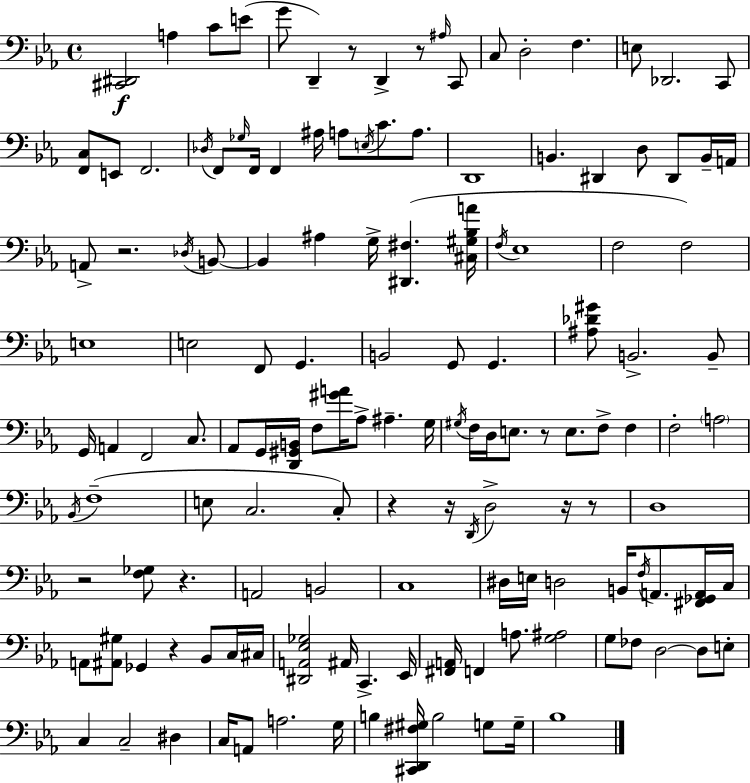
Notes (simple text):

[C#2,D#2]/h A3/q C4/e E4/e G4/e D2/q R/e D2/q R/e {A#3/s} C2/e C3/e D3/h F3/q. E3/e Db2/h. C2/e [F2,C3]/e E2/e F2/h. {Db3/s} F2/e {Gb3/s} F2/s F2/q A#3/s A3/e {E3/s} C4/e. A3/e. D2/w B2/q. D#2/q D3/e D#2/e B2/s A2/s A2/e R/h. {Db3/s} B2/e B2/q A#3/q G3/s [D#2,F#3]/q. [C#3,G#3,Bb3,A4]/s {F3/s} Eb3/w F3/h F3/h E3/w E3/h F2/e G2/q. B2/h G2/e G2/q. [A#3,Db4,G#4]/e B2/h. B2/e G2/s A2/q F2/h C3/e. Ab2/e G2/s [D2,G#2,B2]/s F3/e [G#4,A4]/s Ab3/e A#3/q. G3/s {G#3/s} F3/s D3/s E3/e. R/e E3/e. F3/e F3/q F3/h A3/h {Bb2/s} F3/w E3/e C3/h. C3/e R/q R/s {D2/s} D3/h R/s R/e D3/w R/h [F3,Gb3]/e R/q. A2/h B2/h C3/w D#3/s E3/s D3/h B2/s {F3/s} A2/e. [F#2,Gb2,A2]/s C3/s A2/e [A#2,G#3]/e Gb2/q R/q Bb2/e C3/s C#3/s [D#2,A2,Eb3,Gb3]/h A#2/s C2/q. Eb2/s [F#2,A2]/s F2/q A3/e. [G3,A#3]/h G3/e Fb3/e D3/h D3/e E3/e C3/q C3/h D#3/q C3/s A2/e A3/h. G3/s B3/q [C#2,D2,F#3,G#3]/s B3/h G3/e G3/s Bb3/w